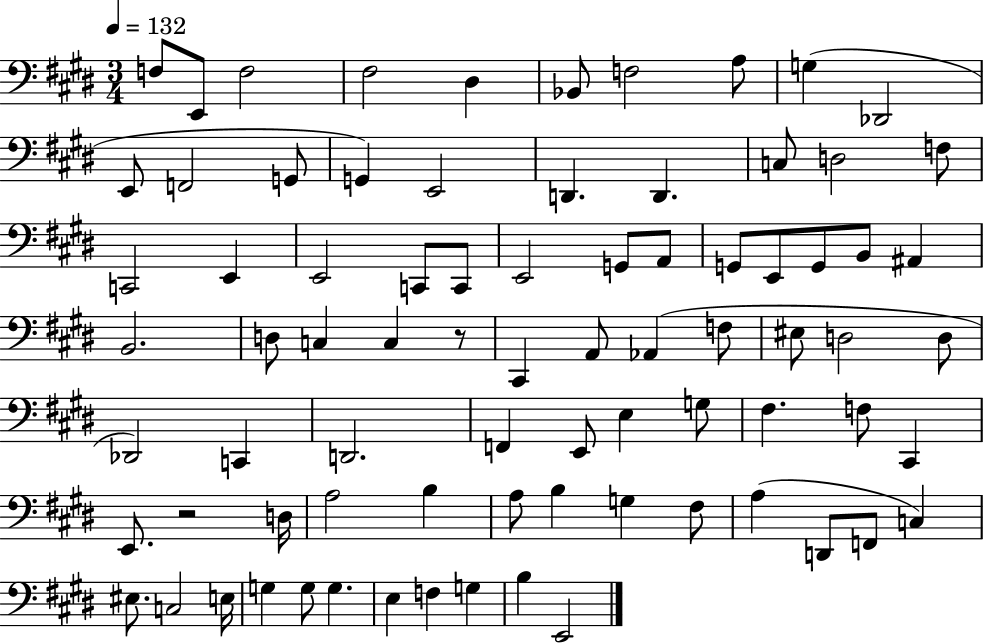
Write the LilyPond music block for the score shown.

{
  \clef bass
  \numericTimeSignature
  \time 3/4
  \key e \major
  \tempo 4 = 132
  f8 e,8 f2 | fis2 dis4 | bes,8 f2 a8 | g4( des,2 | \break e,8 f,2 g,8 | g,4) e,2 | d,4. d,4. | c8 d2 f8 | \break c,2 e,4 | e,2 c,8 c,8 | e,2 g,8 a,8 | g,8 e,8 g,8 b,8 ais,4 | \break b,2. | d8 c4 c4 r8 | cis,4 a,8 aes,4( f8 | eis8 d2 d8 | \break des,2) c,4 | d,2. | f,4 e,8 e4 g8 | fis4. f8 cis,4 | \break e,8. r2 d16 | a2 b4 | a8 b4 g4 fis8 | a4( d,8 f,8 c4) | \break eis8. c2 e16 | g4 g8 g4. | e4 f4 g4 | b4 e,2 | \break \bar "|."
}